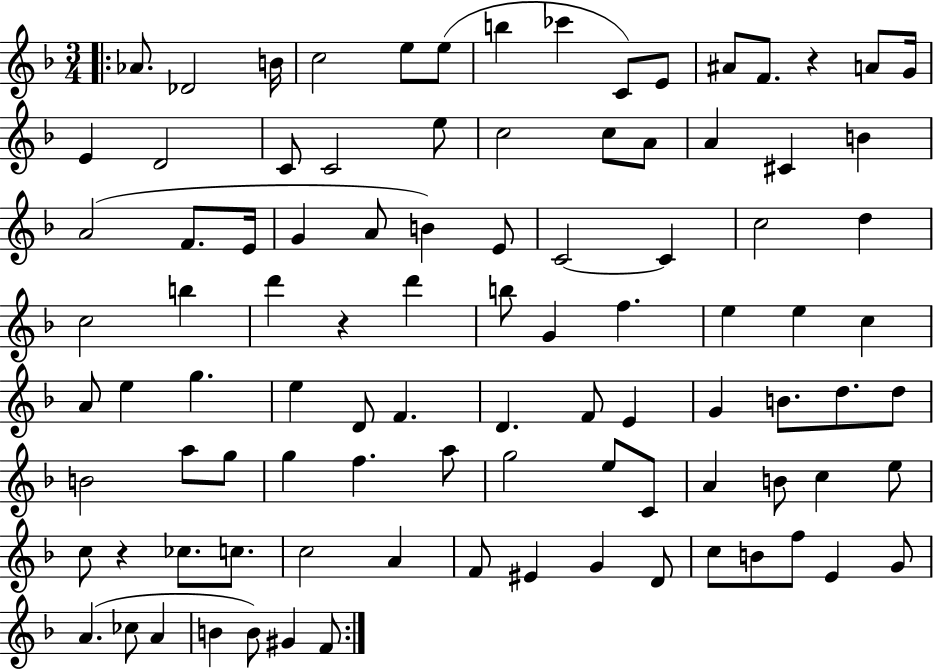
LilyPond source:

{
  \clef treble
  \numericTimeSignature
  \time 3/4
  \key f \major
  \repeat volta 2 { \bar ".|:" aes'8. des'2 b'16 | c''2 e''8 e''8( | b''4 ces'''4 c'8) e'8 | ais'8 f'8. r4 a'8 g'16 | \break e'4 d'2 | c'8 c'2 e''8 | c''2 c''8 a'8 | a'4 cis'4 b'4 | \break a'2( f'8. e'16 | g'4 a'8 b'4) e'8 | c'2~ c'4 | c''2 d''4 | \break c''2 b''4 | d'''4 r4 d'''4 | b''8 g'4 f''4. | e''4 e''4 c''4 | \break a'8 e''4 g''4. | e''4 d'8 f'4. | d'4. f'8 e'4 | g'4 b'8. d''8. d''8 | \break b'2 a''8 g''8 | g''4 f''4. a''8 | g''2 e''8 c'8 | a'4 b'8 c''4 e''8 | \break c''8 r4 ces''8. c''8. | c''2 a'4 | f'8 eis'4 g'4 d'8 | c''8 b'8 f''8 e'4 g'8 | \break a'4.( ces''8 a'4 | b'4 b'8) gis'4 f'8 | }
}